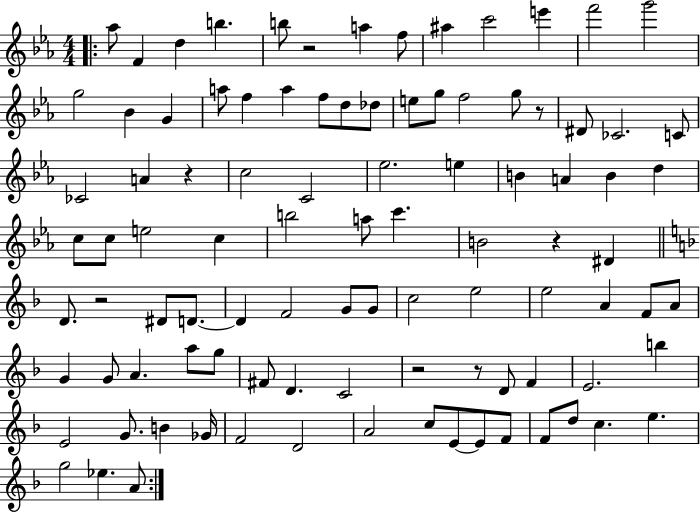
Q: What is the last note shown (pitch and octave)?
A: A4